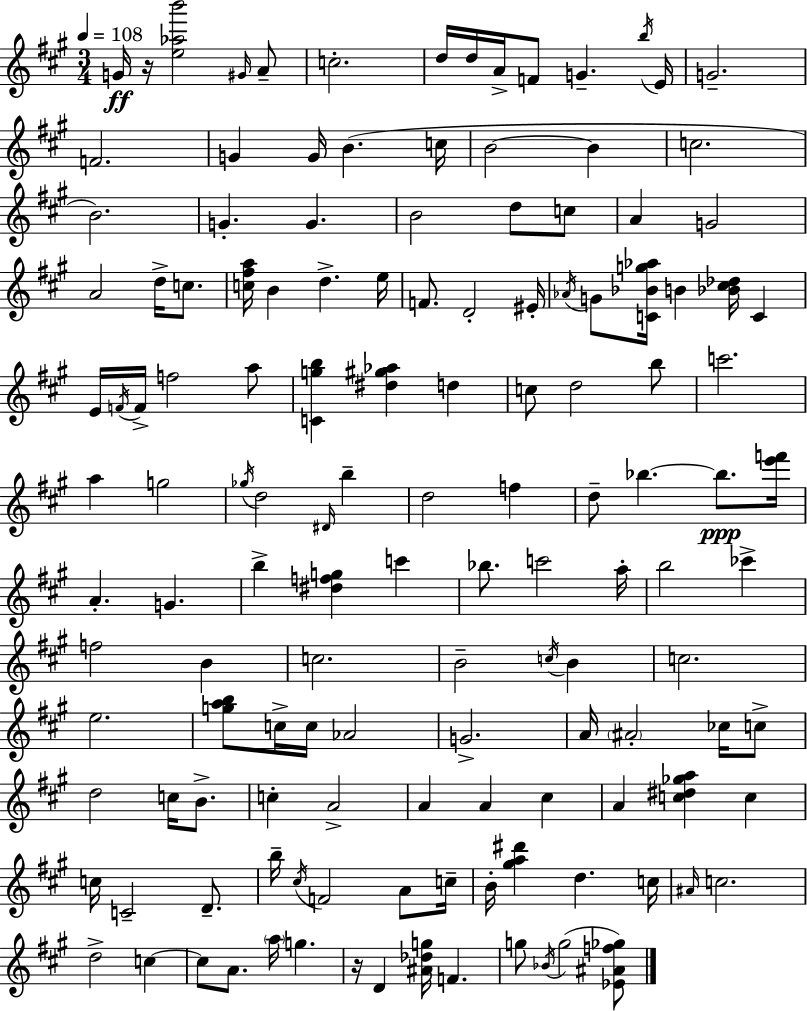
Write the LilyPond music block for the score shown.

{
  \clef treble
  \numericTimeSignature
  \time 3/4
  \key a \major
  \tempo 4 = 108
  g'16\ff r16 <e'' aes'' b'''>2 \grace { gis'16 } a'8-- | c''2.-. | d''16 d''16 a'16-> f'8 g'4.-- \acciaccatura { b''16 } e'16 | g'2.-- | \break f'2. | g'4 g'16 b'4.( c''16 | b'2~ b'4 | c''2. | \break b'2.) | g'4.-. g'4. | b'2 d''8 c''8 | a'4 g'2 | \break a'2 d''16-> c''8. | <c'' fis'' a''>16 b'4 d''4.-> e''16 | f'8. d'2-. eis'16-. | \acciaccatura { aes'16 } g'8 <c' bes' g'' aes''>16 b'4 <bes' cis'' des''>16 c'4 | \break e'16 \acciaccatura { f'16 } f'16-> f''2 a''8 | <c' g'' b''>4 <dis'' gis'' aes''>4 d''4 | c''8 d''2 b''8 | c'''2. | \break a''4 g''2 | \acciaccatura { ges''16 } d''2 \grace { dis'16 } b''4-- | d''2 f''4 | d''8-- bes''4.~ bes''8.\ppp <e''' f'''>16 | \break a'4.-. g'4. | b''4-> <dis'' f'' g''>4 c'''4 | bes''8. c'''2 a''16-. | b''2 ces'''4-> | \break f''2 b'4 | c''2. | b'2-- \acciaccatura { c''16 } b'4 | c''2. | \break e''2. | <g'' a'' b''>8 c''16-> c''16 aes'2 | g'2.-> | a'16 \parenthesize ais'2-. ces''16 c''8-> | \break d''2 c''16 b'8.-> | c''4-. a'2-> | a'4 a'4 cis''4 | a'4 <c'' dis'' ges'' a''>4 c''4 | \break c''16 c'2-- d'8.-- | b''16-- \acciaccatura { cis''16 } f'2 a'8 c''16-- | b'16-. <gis'' a'' dis'''>4 d''4. c''16 | \grace { ais'16 } c''2. | \break d''2-> c''4~ | c''8 a'8. \parenthesize a''16 g''4. | r16 d'4 <ais' des'' g''>16 f'4. | g''8 \acciaccatura { bes'16 }( g''2 <ees' ais' f'' ges''>8) | \break \bar "|."
}